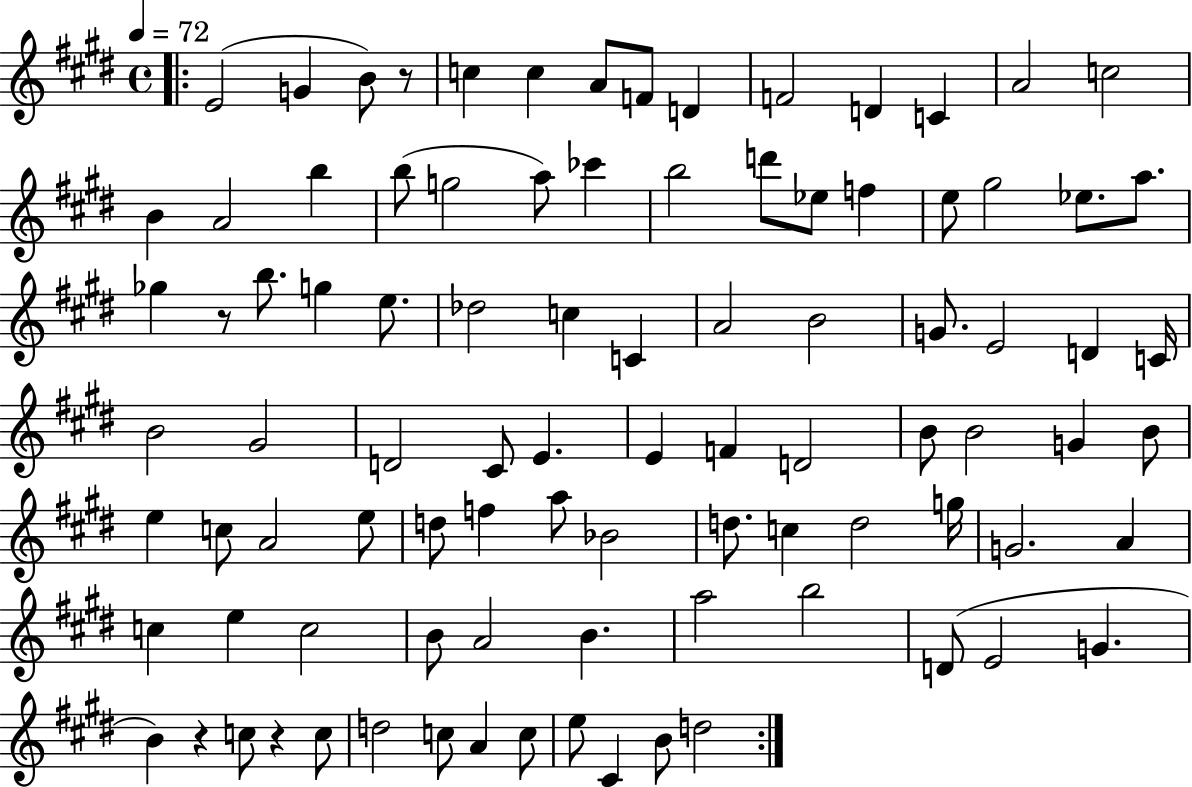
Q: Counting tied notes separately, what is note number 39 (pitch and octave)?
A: E4